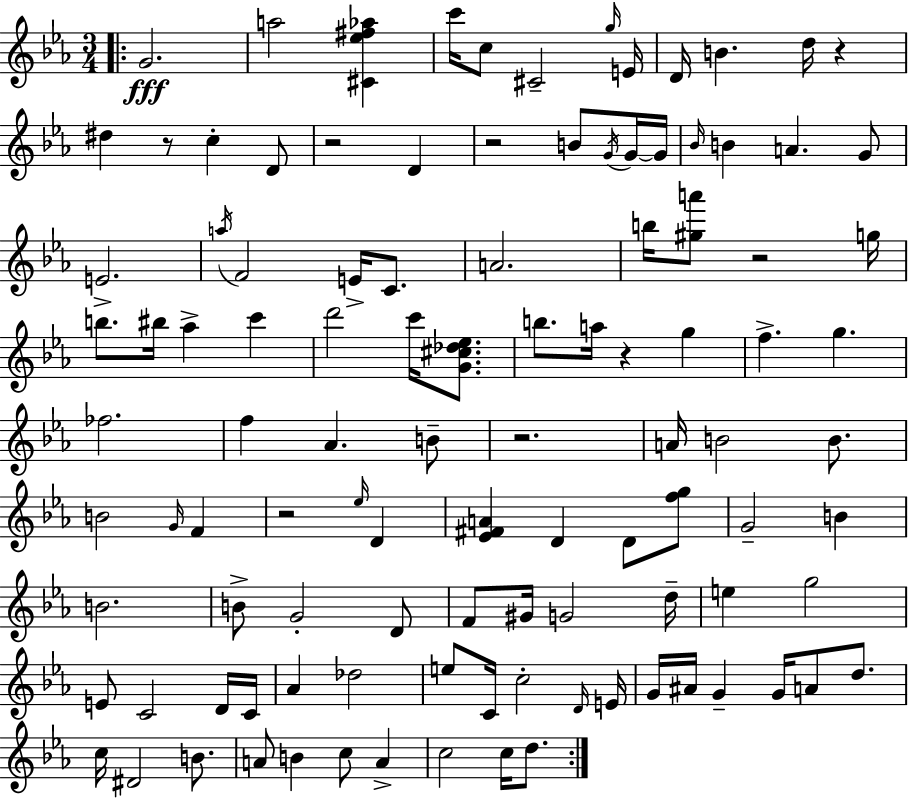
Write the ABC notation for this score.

X:1
T:
M:3/4
L:1/8
K:Cm
|: !fff!G6 | =a4 [^Ce^f_a]2 | c'/2 c !tenuto!^C4 {g/2} =E/2 | D/2 =B3 d/2 z2 |
^d2 z .c2 =D | z4 D2 | z4 =B {/G/2} G/2- G/2 | {B/2} =B2 =A3 G |
!accent!=E6 | {/=a/2} F4 !accent!=E/2 C3/2 | =A6 | =b/2 [^g=a'] z4 =g/2 |
=b3/2 ^b/2 !accent!a2 c'2 | d'4 c'/2 [G^c_de]3/2 | =b3/2 =a/2 z2 g2 | !accent!f3 g3 |
_f6 | f2 A3 !tenuto!=B | z6 | =A/2 =B4 =B3/2 |
=B4 {G/2} F2 | z4 {e/2} D2 | [E^F=A]2 D2 D [=fg] | !tenuto!G4 =B2 |
=B6 | !accent!=B .G4 D | F ^G/2 =G4 !tenuto!d/2 | =e2 g4 |
=E C4 D/2 C/2 | A2 _d4 | =e C/2 .c4 {D/2} =E/2 | G/2 ^A/2 !tenuto!G2 G/2 =A d3/2 |
c/2 ^D4 =B3/2 | =A =B2 c !accent!=A2 | c4 c/2 d3/2 :|